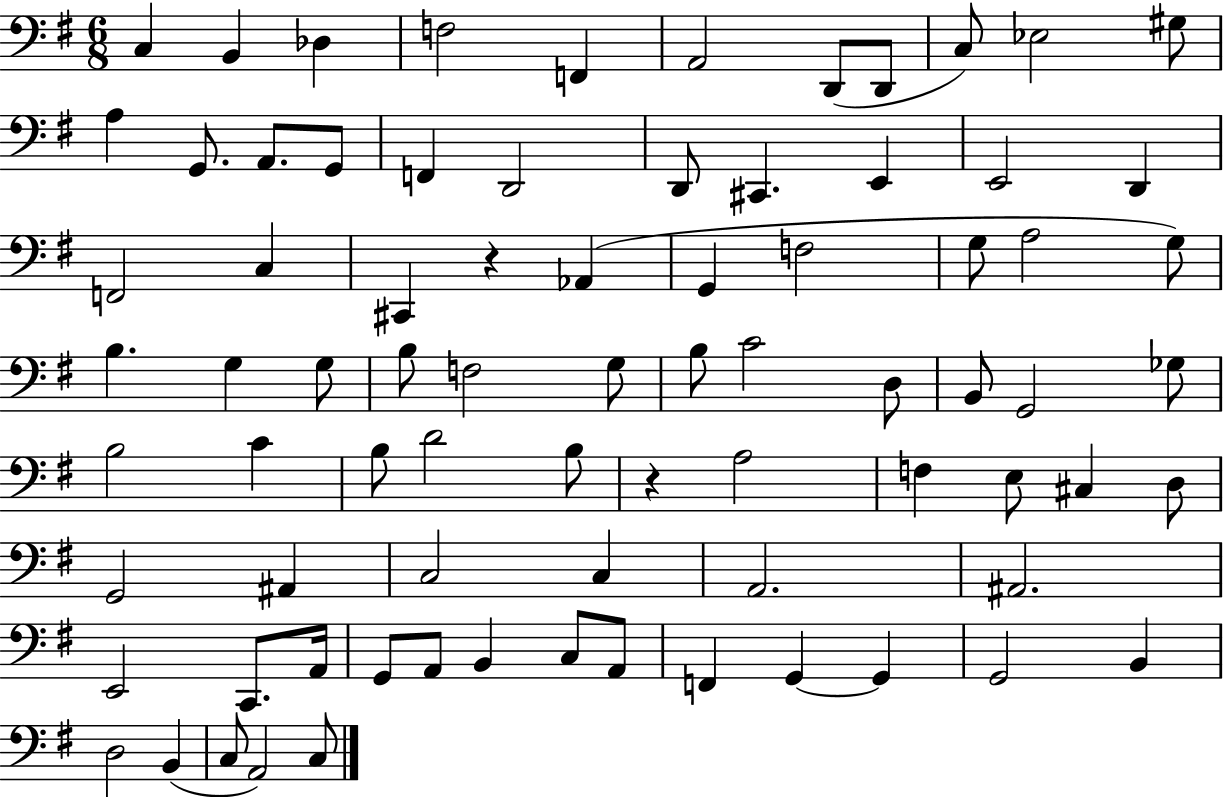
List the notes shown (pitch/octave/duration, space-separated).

C3/q B2/q Db3/q F3/h F2/q A2/h D2/e D2/e C3/e Eb3/h G#3/e A3/q G2/e. A2/e. G2/e F2/q D2/h D2/e C#2/q. E2/q E2/h D2/q F2/h C3/q C#2/q R/q Ab2/q G2/q F3/h G3/e A3/h G3/e B3/q. G3/q G3/e B3/e F3/h G3/e B3/e C4/h D3/e B2/e G2/h Gb3/e B3/h C4/q B3/e D4/h B3/e R/q A3/h F3/q E3/e C#3/q D3/e G2/h A#2/q C3/h C3/q A2/h. A#2/h. E2/h C2/e. A2/s G2/e A2/e B2/q C3/e A2/e F2/q G2/q G2/q G2/h B2/q D3/h B2/q C3/e A2/h C3/e